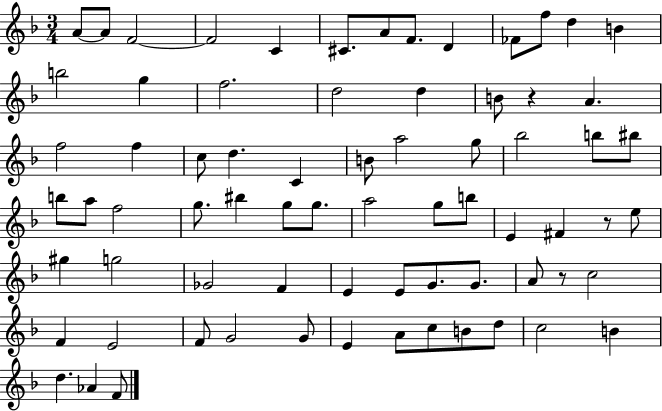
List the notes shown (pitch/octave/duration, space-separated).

A4/e A4/e F4/h F4/h C4/q C#4/e. A4/e F4/e. D4/q Fb4/e F5/e D5/q B4/q B5/h G5/q F5/h. D5/h D5/q B4/e R/q A4/q. F5/h F5/q C5/e D5/q. C4/q B4/e A5/h G5/e Bb5/h B5/e B#5/e B5/e A5/e F5/h G5/e. B#5/q G5/e G5/e. A5/h G5/e B5/e E4/q F#4/q R/e E5/e G#5/q G5/h Gb4/h F4/q E4/q E4/e G4/e. G4/e. A4/e R/e C5/h F4/q E4/h F4/e G4/h G4/e E4/q A4/e C5/e B4/e D5/e C5/h B4/q D5/q. Ab4/q F4/e